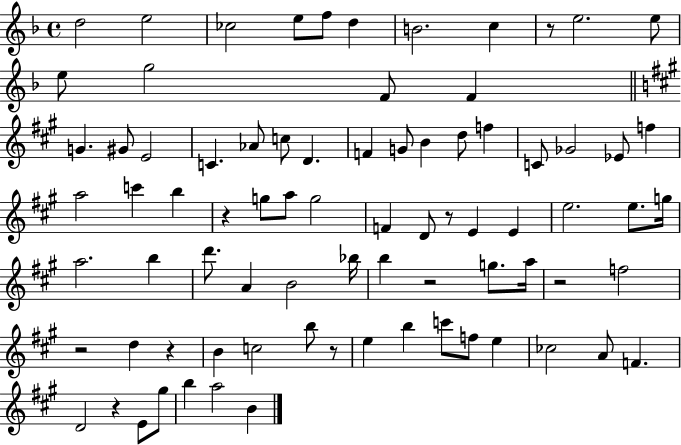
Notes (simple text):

D5/h E5/h Cb5/h E5/e F5/e D5/q B4/h. C5/q R/e E5/h. E5/e E5/e G5/h F4/e F4/q G4/q. G#4/e E4/h C4/q. Ab4/e C5/e D4/q. F4/q G4/e B4/q D5/e F5/q C4/e Gb4/h Eb4/e F5/q A5/h C6/q B5/q R/q G5/e A5/e G5/h F4/q D4/e R/e E4/q E4/q E5/h. E5/e. G5/s A5/h. B5/q D6/e. A4/q B4/h Bb5/s B5/q R/h G5/e. A5/s R/h F5/h R/h D5/q R/q B4/q C5/h B5/e R/e E5/q B5/q C6/e F5/e E5/q Cb5/h A4/e F4/q. D4/h R/q E4/e G#5/e B5/q A5/h B4/q